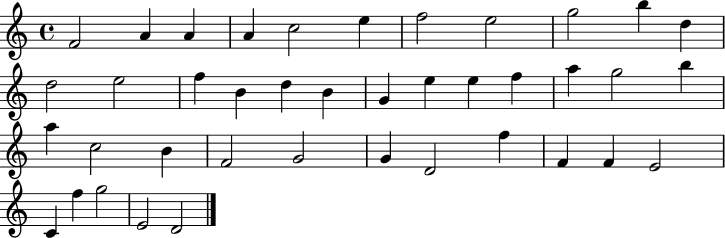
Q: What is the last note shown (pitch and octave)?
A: D4